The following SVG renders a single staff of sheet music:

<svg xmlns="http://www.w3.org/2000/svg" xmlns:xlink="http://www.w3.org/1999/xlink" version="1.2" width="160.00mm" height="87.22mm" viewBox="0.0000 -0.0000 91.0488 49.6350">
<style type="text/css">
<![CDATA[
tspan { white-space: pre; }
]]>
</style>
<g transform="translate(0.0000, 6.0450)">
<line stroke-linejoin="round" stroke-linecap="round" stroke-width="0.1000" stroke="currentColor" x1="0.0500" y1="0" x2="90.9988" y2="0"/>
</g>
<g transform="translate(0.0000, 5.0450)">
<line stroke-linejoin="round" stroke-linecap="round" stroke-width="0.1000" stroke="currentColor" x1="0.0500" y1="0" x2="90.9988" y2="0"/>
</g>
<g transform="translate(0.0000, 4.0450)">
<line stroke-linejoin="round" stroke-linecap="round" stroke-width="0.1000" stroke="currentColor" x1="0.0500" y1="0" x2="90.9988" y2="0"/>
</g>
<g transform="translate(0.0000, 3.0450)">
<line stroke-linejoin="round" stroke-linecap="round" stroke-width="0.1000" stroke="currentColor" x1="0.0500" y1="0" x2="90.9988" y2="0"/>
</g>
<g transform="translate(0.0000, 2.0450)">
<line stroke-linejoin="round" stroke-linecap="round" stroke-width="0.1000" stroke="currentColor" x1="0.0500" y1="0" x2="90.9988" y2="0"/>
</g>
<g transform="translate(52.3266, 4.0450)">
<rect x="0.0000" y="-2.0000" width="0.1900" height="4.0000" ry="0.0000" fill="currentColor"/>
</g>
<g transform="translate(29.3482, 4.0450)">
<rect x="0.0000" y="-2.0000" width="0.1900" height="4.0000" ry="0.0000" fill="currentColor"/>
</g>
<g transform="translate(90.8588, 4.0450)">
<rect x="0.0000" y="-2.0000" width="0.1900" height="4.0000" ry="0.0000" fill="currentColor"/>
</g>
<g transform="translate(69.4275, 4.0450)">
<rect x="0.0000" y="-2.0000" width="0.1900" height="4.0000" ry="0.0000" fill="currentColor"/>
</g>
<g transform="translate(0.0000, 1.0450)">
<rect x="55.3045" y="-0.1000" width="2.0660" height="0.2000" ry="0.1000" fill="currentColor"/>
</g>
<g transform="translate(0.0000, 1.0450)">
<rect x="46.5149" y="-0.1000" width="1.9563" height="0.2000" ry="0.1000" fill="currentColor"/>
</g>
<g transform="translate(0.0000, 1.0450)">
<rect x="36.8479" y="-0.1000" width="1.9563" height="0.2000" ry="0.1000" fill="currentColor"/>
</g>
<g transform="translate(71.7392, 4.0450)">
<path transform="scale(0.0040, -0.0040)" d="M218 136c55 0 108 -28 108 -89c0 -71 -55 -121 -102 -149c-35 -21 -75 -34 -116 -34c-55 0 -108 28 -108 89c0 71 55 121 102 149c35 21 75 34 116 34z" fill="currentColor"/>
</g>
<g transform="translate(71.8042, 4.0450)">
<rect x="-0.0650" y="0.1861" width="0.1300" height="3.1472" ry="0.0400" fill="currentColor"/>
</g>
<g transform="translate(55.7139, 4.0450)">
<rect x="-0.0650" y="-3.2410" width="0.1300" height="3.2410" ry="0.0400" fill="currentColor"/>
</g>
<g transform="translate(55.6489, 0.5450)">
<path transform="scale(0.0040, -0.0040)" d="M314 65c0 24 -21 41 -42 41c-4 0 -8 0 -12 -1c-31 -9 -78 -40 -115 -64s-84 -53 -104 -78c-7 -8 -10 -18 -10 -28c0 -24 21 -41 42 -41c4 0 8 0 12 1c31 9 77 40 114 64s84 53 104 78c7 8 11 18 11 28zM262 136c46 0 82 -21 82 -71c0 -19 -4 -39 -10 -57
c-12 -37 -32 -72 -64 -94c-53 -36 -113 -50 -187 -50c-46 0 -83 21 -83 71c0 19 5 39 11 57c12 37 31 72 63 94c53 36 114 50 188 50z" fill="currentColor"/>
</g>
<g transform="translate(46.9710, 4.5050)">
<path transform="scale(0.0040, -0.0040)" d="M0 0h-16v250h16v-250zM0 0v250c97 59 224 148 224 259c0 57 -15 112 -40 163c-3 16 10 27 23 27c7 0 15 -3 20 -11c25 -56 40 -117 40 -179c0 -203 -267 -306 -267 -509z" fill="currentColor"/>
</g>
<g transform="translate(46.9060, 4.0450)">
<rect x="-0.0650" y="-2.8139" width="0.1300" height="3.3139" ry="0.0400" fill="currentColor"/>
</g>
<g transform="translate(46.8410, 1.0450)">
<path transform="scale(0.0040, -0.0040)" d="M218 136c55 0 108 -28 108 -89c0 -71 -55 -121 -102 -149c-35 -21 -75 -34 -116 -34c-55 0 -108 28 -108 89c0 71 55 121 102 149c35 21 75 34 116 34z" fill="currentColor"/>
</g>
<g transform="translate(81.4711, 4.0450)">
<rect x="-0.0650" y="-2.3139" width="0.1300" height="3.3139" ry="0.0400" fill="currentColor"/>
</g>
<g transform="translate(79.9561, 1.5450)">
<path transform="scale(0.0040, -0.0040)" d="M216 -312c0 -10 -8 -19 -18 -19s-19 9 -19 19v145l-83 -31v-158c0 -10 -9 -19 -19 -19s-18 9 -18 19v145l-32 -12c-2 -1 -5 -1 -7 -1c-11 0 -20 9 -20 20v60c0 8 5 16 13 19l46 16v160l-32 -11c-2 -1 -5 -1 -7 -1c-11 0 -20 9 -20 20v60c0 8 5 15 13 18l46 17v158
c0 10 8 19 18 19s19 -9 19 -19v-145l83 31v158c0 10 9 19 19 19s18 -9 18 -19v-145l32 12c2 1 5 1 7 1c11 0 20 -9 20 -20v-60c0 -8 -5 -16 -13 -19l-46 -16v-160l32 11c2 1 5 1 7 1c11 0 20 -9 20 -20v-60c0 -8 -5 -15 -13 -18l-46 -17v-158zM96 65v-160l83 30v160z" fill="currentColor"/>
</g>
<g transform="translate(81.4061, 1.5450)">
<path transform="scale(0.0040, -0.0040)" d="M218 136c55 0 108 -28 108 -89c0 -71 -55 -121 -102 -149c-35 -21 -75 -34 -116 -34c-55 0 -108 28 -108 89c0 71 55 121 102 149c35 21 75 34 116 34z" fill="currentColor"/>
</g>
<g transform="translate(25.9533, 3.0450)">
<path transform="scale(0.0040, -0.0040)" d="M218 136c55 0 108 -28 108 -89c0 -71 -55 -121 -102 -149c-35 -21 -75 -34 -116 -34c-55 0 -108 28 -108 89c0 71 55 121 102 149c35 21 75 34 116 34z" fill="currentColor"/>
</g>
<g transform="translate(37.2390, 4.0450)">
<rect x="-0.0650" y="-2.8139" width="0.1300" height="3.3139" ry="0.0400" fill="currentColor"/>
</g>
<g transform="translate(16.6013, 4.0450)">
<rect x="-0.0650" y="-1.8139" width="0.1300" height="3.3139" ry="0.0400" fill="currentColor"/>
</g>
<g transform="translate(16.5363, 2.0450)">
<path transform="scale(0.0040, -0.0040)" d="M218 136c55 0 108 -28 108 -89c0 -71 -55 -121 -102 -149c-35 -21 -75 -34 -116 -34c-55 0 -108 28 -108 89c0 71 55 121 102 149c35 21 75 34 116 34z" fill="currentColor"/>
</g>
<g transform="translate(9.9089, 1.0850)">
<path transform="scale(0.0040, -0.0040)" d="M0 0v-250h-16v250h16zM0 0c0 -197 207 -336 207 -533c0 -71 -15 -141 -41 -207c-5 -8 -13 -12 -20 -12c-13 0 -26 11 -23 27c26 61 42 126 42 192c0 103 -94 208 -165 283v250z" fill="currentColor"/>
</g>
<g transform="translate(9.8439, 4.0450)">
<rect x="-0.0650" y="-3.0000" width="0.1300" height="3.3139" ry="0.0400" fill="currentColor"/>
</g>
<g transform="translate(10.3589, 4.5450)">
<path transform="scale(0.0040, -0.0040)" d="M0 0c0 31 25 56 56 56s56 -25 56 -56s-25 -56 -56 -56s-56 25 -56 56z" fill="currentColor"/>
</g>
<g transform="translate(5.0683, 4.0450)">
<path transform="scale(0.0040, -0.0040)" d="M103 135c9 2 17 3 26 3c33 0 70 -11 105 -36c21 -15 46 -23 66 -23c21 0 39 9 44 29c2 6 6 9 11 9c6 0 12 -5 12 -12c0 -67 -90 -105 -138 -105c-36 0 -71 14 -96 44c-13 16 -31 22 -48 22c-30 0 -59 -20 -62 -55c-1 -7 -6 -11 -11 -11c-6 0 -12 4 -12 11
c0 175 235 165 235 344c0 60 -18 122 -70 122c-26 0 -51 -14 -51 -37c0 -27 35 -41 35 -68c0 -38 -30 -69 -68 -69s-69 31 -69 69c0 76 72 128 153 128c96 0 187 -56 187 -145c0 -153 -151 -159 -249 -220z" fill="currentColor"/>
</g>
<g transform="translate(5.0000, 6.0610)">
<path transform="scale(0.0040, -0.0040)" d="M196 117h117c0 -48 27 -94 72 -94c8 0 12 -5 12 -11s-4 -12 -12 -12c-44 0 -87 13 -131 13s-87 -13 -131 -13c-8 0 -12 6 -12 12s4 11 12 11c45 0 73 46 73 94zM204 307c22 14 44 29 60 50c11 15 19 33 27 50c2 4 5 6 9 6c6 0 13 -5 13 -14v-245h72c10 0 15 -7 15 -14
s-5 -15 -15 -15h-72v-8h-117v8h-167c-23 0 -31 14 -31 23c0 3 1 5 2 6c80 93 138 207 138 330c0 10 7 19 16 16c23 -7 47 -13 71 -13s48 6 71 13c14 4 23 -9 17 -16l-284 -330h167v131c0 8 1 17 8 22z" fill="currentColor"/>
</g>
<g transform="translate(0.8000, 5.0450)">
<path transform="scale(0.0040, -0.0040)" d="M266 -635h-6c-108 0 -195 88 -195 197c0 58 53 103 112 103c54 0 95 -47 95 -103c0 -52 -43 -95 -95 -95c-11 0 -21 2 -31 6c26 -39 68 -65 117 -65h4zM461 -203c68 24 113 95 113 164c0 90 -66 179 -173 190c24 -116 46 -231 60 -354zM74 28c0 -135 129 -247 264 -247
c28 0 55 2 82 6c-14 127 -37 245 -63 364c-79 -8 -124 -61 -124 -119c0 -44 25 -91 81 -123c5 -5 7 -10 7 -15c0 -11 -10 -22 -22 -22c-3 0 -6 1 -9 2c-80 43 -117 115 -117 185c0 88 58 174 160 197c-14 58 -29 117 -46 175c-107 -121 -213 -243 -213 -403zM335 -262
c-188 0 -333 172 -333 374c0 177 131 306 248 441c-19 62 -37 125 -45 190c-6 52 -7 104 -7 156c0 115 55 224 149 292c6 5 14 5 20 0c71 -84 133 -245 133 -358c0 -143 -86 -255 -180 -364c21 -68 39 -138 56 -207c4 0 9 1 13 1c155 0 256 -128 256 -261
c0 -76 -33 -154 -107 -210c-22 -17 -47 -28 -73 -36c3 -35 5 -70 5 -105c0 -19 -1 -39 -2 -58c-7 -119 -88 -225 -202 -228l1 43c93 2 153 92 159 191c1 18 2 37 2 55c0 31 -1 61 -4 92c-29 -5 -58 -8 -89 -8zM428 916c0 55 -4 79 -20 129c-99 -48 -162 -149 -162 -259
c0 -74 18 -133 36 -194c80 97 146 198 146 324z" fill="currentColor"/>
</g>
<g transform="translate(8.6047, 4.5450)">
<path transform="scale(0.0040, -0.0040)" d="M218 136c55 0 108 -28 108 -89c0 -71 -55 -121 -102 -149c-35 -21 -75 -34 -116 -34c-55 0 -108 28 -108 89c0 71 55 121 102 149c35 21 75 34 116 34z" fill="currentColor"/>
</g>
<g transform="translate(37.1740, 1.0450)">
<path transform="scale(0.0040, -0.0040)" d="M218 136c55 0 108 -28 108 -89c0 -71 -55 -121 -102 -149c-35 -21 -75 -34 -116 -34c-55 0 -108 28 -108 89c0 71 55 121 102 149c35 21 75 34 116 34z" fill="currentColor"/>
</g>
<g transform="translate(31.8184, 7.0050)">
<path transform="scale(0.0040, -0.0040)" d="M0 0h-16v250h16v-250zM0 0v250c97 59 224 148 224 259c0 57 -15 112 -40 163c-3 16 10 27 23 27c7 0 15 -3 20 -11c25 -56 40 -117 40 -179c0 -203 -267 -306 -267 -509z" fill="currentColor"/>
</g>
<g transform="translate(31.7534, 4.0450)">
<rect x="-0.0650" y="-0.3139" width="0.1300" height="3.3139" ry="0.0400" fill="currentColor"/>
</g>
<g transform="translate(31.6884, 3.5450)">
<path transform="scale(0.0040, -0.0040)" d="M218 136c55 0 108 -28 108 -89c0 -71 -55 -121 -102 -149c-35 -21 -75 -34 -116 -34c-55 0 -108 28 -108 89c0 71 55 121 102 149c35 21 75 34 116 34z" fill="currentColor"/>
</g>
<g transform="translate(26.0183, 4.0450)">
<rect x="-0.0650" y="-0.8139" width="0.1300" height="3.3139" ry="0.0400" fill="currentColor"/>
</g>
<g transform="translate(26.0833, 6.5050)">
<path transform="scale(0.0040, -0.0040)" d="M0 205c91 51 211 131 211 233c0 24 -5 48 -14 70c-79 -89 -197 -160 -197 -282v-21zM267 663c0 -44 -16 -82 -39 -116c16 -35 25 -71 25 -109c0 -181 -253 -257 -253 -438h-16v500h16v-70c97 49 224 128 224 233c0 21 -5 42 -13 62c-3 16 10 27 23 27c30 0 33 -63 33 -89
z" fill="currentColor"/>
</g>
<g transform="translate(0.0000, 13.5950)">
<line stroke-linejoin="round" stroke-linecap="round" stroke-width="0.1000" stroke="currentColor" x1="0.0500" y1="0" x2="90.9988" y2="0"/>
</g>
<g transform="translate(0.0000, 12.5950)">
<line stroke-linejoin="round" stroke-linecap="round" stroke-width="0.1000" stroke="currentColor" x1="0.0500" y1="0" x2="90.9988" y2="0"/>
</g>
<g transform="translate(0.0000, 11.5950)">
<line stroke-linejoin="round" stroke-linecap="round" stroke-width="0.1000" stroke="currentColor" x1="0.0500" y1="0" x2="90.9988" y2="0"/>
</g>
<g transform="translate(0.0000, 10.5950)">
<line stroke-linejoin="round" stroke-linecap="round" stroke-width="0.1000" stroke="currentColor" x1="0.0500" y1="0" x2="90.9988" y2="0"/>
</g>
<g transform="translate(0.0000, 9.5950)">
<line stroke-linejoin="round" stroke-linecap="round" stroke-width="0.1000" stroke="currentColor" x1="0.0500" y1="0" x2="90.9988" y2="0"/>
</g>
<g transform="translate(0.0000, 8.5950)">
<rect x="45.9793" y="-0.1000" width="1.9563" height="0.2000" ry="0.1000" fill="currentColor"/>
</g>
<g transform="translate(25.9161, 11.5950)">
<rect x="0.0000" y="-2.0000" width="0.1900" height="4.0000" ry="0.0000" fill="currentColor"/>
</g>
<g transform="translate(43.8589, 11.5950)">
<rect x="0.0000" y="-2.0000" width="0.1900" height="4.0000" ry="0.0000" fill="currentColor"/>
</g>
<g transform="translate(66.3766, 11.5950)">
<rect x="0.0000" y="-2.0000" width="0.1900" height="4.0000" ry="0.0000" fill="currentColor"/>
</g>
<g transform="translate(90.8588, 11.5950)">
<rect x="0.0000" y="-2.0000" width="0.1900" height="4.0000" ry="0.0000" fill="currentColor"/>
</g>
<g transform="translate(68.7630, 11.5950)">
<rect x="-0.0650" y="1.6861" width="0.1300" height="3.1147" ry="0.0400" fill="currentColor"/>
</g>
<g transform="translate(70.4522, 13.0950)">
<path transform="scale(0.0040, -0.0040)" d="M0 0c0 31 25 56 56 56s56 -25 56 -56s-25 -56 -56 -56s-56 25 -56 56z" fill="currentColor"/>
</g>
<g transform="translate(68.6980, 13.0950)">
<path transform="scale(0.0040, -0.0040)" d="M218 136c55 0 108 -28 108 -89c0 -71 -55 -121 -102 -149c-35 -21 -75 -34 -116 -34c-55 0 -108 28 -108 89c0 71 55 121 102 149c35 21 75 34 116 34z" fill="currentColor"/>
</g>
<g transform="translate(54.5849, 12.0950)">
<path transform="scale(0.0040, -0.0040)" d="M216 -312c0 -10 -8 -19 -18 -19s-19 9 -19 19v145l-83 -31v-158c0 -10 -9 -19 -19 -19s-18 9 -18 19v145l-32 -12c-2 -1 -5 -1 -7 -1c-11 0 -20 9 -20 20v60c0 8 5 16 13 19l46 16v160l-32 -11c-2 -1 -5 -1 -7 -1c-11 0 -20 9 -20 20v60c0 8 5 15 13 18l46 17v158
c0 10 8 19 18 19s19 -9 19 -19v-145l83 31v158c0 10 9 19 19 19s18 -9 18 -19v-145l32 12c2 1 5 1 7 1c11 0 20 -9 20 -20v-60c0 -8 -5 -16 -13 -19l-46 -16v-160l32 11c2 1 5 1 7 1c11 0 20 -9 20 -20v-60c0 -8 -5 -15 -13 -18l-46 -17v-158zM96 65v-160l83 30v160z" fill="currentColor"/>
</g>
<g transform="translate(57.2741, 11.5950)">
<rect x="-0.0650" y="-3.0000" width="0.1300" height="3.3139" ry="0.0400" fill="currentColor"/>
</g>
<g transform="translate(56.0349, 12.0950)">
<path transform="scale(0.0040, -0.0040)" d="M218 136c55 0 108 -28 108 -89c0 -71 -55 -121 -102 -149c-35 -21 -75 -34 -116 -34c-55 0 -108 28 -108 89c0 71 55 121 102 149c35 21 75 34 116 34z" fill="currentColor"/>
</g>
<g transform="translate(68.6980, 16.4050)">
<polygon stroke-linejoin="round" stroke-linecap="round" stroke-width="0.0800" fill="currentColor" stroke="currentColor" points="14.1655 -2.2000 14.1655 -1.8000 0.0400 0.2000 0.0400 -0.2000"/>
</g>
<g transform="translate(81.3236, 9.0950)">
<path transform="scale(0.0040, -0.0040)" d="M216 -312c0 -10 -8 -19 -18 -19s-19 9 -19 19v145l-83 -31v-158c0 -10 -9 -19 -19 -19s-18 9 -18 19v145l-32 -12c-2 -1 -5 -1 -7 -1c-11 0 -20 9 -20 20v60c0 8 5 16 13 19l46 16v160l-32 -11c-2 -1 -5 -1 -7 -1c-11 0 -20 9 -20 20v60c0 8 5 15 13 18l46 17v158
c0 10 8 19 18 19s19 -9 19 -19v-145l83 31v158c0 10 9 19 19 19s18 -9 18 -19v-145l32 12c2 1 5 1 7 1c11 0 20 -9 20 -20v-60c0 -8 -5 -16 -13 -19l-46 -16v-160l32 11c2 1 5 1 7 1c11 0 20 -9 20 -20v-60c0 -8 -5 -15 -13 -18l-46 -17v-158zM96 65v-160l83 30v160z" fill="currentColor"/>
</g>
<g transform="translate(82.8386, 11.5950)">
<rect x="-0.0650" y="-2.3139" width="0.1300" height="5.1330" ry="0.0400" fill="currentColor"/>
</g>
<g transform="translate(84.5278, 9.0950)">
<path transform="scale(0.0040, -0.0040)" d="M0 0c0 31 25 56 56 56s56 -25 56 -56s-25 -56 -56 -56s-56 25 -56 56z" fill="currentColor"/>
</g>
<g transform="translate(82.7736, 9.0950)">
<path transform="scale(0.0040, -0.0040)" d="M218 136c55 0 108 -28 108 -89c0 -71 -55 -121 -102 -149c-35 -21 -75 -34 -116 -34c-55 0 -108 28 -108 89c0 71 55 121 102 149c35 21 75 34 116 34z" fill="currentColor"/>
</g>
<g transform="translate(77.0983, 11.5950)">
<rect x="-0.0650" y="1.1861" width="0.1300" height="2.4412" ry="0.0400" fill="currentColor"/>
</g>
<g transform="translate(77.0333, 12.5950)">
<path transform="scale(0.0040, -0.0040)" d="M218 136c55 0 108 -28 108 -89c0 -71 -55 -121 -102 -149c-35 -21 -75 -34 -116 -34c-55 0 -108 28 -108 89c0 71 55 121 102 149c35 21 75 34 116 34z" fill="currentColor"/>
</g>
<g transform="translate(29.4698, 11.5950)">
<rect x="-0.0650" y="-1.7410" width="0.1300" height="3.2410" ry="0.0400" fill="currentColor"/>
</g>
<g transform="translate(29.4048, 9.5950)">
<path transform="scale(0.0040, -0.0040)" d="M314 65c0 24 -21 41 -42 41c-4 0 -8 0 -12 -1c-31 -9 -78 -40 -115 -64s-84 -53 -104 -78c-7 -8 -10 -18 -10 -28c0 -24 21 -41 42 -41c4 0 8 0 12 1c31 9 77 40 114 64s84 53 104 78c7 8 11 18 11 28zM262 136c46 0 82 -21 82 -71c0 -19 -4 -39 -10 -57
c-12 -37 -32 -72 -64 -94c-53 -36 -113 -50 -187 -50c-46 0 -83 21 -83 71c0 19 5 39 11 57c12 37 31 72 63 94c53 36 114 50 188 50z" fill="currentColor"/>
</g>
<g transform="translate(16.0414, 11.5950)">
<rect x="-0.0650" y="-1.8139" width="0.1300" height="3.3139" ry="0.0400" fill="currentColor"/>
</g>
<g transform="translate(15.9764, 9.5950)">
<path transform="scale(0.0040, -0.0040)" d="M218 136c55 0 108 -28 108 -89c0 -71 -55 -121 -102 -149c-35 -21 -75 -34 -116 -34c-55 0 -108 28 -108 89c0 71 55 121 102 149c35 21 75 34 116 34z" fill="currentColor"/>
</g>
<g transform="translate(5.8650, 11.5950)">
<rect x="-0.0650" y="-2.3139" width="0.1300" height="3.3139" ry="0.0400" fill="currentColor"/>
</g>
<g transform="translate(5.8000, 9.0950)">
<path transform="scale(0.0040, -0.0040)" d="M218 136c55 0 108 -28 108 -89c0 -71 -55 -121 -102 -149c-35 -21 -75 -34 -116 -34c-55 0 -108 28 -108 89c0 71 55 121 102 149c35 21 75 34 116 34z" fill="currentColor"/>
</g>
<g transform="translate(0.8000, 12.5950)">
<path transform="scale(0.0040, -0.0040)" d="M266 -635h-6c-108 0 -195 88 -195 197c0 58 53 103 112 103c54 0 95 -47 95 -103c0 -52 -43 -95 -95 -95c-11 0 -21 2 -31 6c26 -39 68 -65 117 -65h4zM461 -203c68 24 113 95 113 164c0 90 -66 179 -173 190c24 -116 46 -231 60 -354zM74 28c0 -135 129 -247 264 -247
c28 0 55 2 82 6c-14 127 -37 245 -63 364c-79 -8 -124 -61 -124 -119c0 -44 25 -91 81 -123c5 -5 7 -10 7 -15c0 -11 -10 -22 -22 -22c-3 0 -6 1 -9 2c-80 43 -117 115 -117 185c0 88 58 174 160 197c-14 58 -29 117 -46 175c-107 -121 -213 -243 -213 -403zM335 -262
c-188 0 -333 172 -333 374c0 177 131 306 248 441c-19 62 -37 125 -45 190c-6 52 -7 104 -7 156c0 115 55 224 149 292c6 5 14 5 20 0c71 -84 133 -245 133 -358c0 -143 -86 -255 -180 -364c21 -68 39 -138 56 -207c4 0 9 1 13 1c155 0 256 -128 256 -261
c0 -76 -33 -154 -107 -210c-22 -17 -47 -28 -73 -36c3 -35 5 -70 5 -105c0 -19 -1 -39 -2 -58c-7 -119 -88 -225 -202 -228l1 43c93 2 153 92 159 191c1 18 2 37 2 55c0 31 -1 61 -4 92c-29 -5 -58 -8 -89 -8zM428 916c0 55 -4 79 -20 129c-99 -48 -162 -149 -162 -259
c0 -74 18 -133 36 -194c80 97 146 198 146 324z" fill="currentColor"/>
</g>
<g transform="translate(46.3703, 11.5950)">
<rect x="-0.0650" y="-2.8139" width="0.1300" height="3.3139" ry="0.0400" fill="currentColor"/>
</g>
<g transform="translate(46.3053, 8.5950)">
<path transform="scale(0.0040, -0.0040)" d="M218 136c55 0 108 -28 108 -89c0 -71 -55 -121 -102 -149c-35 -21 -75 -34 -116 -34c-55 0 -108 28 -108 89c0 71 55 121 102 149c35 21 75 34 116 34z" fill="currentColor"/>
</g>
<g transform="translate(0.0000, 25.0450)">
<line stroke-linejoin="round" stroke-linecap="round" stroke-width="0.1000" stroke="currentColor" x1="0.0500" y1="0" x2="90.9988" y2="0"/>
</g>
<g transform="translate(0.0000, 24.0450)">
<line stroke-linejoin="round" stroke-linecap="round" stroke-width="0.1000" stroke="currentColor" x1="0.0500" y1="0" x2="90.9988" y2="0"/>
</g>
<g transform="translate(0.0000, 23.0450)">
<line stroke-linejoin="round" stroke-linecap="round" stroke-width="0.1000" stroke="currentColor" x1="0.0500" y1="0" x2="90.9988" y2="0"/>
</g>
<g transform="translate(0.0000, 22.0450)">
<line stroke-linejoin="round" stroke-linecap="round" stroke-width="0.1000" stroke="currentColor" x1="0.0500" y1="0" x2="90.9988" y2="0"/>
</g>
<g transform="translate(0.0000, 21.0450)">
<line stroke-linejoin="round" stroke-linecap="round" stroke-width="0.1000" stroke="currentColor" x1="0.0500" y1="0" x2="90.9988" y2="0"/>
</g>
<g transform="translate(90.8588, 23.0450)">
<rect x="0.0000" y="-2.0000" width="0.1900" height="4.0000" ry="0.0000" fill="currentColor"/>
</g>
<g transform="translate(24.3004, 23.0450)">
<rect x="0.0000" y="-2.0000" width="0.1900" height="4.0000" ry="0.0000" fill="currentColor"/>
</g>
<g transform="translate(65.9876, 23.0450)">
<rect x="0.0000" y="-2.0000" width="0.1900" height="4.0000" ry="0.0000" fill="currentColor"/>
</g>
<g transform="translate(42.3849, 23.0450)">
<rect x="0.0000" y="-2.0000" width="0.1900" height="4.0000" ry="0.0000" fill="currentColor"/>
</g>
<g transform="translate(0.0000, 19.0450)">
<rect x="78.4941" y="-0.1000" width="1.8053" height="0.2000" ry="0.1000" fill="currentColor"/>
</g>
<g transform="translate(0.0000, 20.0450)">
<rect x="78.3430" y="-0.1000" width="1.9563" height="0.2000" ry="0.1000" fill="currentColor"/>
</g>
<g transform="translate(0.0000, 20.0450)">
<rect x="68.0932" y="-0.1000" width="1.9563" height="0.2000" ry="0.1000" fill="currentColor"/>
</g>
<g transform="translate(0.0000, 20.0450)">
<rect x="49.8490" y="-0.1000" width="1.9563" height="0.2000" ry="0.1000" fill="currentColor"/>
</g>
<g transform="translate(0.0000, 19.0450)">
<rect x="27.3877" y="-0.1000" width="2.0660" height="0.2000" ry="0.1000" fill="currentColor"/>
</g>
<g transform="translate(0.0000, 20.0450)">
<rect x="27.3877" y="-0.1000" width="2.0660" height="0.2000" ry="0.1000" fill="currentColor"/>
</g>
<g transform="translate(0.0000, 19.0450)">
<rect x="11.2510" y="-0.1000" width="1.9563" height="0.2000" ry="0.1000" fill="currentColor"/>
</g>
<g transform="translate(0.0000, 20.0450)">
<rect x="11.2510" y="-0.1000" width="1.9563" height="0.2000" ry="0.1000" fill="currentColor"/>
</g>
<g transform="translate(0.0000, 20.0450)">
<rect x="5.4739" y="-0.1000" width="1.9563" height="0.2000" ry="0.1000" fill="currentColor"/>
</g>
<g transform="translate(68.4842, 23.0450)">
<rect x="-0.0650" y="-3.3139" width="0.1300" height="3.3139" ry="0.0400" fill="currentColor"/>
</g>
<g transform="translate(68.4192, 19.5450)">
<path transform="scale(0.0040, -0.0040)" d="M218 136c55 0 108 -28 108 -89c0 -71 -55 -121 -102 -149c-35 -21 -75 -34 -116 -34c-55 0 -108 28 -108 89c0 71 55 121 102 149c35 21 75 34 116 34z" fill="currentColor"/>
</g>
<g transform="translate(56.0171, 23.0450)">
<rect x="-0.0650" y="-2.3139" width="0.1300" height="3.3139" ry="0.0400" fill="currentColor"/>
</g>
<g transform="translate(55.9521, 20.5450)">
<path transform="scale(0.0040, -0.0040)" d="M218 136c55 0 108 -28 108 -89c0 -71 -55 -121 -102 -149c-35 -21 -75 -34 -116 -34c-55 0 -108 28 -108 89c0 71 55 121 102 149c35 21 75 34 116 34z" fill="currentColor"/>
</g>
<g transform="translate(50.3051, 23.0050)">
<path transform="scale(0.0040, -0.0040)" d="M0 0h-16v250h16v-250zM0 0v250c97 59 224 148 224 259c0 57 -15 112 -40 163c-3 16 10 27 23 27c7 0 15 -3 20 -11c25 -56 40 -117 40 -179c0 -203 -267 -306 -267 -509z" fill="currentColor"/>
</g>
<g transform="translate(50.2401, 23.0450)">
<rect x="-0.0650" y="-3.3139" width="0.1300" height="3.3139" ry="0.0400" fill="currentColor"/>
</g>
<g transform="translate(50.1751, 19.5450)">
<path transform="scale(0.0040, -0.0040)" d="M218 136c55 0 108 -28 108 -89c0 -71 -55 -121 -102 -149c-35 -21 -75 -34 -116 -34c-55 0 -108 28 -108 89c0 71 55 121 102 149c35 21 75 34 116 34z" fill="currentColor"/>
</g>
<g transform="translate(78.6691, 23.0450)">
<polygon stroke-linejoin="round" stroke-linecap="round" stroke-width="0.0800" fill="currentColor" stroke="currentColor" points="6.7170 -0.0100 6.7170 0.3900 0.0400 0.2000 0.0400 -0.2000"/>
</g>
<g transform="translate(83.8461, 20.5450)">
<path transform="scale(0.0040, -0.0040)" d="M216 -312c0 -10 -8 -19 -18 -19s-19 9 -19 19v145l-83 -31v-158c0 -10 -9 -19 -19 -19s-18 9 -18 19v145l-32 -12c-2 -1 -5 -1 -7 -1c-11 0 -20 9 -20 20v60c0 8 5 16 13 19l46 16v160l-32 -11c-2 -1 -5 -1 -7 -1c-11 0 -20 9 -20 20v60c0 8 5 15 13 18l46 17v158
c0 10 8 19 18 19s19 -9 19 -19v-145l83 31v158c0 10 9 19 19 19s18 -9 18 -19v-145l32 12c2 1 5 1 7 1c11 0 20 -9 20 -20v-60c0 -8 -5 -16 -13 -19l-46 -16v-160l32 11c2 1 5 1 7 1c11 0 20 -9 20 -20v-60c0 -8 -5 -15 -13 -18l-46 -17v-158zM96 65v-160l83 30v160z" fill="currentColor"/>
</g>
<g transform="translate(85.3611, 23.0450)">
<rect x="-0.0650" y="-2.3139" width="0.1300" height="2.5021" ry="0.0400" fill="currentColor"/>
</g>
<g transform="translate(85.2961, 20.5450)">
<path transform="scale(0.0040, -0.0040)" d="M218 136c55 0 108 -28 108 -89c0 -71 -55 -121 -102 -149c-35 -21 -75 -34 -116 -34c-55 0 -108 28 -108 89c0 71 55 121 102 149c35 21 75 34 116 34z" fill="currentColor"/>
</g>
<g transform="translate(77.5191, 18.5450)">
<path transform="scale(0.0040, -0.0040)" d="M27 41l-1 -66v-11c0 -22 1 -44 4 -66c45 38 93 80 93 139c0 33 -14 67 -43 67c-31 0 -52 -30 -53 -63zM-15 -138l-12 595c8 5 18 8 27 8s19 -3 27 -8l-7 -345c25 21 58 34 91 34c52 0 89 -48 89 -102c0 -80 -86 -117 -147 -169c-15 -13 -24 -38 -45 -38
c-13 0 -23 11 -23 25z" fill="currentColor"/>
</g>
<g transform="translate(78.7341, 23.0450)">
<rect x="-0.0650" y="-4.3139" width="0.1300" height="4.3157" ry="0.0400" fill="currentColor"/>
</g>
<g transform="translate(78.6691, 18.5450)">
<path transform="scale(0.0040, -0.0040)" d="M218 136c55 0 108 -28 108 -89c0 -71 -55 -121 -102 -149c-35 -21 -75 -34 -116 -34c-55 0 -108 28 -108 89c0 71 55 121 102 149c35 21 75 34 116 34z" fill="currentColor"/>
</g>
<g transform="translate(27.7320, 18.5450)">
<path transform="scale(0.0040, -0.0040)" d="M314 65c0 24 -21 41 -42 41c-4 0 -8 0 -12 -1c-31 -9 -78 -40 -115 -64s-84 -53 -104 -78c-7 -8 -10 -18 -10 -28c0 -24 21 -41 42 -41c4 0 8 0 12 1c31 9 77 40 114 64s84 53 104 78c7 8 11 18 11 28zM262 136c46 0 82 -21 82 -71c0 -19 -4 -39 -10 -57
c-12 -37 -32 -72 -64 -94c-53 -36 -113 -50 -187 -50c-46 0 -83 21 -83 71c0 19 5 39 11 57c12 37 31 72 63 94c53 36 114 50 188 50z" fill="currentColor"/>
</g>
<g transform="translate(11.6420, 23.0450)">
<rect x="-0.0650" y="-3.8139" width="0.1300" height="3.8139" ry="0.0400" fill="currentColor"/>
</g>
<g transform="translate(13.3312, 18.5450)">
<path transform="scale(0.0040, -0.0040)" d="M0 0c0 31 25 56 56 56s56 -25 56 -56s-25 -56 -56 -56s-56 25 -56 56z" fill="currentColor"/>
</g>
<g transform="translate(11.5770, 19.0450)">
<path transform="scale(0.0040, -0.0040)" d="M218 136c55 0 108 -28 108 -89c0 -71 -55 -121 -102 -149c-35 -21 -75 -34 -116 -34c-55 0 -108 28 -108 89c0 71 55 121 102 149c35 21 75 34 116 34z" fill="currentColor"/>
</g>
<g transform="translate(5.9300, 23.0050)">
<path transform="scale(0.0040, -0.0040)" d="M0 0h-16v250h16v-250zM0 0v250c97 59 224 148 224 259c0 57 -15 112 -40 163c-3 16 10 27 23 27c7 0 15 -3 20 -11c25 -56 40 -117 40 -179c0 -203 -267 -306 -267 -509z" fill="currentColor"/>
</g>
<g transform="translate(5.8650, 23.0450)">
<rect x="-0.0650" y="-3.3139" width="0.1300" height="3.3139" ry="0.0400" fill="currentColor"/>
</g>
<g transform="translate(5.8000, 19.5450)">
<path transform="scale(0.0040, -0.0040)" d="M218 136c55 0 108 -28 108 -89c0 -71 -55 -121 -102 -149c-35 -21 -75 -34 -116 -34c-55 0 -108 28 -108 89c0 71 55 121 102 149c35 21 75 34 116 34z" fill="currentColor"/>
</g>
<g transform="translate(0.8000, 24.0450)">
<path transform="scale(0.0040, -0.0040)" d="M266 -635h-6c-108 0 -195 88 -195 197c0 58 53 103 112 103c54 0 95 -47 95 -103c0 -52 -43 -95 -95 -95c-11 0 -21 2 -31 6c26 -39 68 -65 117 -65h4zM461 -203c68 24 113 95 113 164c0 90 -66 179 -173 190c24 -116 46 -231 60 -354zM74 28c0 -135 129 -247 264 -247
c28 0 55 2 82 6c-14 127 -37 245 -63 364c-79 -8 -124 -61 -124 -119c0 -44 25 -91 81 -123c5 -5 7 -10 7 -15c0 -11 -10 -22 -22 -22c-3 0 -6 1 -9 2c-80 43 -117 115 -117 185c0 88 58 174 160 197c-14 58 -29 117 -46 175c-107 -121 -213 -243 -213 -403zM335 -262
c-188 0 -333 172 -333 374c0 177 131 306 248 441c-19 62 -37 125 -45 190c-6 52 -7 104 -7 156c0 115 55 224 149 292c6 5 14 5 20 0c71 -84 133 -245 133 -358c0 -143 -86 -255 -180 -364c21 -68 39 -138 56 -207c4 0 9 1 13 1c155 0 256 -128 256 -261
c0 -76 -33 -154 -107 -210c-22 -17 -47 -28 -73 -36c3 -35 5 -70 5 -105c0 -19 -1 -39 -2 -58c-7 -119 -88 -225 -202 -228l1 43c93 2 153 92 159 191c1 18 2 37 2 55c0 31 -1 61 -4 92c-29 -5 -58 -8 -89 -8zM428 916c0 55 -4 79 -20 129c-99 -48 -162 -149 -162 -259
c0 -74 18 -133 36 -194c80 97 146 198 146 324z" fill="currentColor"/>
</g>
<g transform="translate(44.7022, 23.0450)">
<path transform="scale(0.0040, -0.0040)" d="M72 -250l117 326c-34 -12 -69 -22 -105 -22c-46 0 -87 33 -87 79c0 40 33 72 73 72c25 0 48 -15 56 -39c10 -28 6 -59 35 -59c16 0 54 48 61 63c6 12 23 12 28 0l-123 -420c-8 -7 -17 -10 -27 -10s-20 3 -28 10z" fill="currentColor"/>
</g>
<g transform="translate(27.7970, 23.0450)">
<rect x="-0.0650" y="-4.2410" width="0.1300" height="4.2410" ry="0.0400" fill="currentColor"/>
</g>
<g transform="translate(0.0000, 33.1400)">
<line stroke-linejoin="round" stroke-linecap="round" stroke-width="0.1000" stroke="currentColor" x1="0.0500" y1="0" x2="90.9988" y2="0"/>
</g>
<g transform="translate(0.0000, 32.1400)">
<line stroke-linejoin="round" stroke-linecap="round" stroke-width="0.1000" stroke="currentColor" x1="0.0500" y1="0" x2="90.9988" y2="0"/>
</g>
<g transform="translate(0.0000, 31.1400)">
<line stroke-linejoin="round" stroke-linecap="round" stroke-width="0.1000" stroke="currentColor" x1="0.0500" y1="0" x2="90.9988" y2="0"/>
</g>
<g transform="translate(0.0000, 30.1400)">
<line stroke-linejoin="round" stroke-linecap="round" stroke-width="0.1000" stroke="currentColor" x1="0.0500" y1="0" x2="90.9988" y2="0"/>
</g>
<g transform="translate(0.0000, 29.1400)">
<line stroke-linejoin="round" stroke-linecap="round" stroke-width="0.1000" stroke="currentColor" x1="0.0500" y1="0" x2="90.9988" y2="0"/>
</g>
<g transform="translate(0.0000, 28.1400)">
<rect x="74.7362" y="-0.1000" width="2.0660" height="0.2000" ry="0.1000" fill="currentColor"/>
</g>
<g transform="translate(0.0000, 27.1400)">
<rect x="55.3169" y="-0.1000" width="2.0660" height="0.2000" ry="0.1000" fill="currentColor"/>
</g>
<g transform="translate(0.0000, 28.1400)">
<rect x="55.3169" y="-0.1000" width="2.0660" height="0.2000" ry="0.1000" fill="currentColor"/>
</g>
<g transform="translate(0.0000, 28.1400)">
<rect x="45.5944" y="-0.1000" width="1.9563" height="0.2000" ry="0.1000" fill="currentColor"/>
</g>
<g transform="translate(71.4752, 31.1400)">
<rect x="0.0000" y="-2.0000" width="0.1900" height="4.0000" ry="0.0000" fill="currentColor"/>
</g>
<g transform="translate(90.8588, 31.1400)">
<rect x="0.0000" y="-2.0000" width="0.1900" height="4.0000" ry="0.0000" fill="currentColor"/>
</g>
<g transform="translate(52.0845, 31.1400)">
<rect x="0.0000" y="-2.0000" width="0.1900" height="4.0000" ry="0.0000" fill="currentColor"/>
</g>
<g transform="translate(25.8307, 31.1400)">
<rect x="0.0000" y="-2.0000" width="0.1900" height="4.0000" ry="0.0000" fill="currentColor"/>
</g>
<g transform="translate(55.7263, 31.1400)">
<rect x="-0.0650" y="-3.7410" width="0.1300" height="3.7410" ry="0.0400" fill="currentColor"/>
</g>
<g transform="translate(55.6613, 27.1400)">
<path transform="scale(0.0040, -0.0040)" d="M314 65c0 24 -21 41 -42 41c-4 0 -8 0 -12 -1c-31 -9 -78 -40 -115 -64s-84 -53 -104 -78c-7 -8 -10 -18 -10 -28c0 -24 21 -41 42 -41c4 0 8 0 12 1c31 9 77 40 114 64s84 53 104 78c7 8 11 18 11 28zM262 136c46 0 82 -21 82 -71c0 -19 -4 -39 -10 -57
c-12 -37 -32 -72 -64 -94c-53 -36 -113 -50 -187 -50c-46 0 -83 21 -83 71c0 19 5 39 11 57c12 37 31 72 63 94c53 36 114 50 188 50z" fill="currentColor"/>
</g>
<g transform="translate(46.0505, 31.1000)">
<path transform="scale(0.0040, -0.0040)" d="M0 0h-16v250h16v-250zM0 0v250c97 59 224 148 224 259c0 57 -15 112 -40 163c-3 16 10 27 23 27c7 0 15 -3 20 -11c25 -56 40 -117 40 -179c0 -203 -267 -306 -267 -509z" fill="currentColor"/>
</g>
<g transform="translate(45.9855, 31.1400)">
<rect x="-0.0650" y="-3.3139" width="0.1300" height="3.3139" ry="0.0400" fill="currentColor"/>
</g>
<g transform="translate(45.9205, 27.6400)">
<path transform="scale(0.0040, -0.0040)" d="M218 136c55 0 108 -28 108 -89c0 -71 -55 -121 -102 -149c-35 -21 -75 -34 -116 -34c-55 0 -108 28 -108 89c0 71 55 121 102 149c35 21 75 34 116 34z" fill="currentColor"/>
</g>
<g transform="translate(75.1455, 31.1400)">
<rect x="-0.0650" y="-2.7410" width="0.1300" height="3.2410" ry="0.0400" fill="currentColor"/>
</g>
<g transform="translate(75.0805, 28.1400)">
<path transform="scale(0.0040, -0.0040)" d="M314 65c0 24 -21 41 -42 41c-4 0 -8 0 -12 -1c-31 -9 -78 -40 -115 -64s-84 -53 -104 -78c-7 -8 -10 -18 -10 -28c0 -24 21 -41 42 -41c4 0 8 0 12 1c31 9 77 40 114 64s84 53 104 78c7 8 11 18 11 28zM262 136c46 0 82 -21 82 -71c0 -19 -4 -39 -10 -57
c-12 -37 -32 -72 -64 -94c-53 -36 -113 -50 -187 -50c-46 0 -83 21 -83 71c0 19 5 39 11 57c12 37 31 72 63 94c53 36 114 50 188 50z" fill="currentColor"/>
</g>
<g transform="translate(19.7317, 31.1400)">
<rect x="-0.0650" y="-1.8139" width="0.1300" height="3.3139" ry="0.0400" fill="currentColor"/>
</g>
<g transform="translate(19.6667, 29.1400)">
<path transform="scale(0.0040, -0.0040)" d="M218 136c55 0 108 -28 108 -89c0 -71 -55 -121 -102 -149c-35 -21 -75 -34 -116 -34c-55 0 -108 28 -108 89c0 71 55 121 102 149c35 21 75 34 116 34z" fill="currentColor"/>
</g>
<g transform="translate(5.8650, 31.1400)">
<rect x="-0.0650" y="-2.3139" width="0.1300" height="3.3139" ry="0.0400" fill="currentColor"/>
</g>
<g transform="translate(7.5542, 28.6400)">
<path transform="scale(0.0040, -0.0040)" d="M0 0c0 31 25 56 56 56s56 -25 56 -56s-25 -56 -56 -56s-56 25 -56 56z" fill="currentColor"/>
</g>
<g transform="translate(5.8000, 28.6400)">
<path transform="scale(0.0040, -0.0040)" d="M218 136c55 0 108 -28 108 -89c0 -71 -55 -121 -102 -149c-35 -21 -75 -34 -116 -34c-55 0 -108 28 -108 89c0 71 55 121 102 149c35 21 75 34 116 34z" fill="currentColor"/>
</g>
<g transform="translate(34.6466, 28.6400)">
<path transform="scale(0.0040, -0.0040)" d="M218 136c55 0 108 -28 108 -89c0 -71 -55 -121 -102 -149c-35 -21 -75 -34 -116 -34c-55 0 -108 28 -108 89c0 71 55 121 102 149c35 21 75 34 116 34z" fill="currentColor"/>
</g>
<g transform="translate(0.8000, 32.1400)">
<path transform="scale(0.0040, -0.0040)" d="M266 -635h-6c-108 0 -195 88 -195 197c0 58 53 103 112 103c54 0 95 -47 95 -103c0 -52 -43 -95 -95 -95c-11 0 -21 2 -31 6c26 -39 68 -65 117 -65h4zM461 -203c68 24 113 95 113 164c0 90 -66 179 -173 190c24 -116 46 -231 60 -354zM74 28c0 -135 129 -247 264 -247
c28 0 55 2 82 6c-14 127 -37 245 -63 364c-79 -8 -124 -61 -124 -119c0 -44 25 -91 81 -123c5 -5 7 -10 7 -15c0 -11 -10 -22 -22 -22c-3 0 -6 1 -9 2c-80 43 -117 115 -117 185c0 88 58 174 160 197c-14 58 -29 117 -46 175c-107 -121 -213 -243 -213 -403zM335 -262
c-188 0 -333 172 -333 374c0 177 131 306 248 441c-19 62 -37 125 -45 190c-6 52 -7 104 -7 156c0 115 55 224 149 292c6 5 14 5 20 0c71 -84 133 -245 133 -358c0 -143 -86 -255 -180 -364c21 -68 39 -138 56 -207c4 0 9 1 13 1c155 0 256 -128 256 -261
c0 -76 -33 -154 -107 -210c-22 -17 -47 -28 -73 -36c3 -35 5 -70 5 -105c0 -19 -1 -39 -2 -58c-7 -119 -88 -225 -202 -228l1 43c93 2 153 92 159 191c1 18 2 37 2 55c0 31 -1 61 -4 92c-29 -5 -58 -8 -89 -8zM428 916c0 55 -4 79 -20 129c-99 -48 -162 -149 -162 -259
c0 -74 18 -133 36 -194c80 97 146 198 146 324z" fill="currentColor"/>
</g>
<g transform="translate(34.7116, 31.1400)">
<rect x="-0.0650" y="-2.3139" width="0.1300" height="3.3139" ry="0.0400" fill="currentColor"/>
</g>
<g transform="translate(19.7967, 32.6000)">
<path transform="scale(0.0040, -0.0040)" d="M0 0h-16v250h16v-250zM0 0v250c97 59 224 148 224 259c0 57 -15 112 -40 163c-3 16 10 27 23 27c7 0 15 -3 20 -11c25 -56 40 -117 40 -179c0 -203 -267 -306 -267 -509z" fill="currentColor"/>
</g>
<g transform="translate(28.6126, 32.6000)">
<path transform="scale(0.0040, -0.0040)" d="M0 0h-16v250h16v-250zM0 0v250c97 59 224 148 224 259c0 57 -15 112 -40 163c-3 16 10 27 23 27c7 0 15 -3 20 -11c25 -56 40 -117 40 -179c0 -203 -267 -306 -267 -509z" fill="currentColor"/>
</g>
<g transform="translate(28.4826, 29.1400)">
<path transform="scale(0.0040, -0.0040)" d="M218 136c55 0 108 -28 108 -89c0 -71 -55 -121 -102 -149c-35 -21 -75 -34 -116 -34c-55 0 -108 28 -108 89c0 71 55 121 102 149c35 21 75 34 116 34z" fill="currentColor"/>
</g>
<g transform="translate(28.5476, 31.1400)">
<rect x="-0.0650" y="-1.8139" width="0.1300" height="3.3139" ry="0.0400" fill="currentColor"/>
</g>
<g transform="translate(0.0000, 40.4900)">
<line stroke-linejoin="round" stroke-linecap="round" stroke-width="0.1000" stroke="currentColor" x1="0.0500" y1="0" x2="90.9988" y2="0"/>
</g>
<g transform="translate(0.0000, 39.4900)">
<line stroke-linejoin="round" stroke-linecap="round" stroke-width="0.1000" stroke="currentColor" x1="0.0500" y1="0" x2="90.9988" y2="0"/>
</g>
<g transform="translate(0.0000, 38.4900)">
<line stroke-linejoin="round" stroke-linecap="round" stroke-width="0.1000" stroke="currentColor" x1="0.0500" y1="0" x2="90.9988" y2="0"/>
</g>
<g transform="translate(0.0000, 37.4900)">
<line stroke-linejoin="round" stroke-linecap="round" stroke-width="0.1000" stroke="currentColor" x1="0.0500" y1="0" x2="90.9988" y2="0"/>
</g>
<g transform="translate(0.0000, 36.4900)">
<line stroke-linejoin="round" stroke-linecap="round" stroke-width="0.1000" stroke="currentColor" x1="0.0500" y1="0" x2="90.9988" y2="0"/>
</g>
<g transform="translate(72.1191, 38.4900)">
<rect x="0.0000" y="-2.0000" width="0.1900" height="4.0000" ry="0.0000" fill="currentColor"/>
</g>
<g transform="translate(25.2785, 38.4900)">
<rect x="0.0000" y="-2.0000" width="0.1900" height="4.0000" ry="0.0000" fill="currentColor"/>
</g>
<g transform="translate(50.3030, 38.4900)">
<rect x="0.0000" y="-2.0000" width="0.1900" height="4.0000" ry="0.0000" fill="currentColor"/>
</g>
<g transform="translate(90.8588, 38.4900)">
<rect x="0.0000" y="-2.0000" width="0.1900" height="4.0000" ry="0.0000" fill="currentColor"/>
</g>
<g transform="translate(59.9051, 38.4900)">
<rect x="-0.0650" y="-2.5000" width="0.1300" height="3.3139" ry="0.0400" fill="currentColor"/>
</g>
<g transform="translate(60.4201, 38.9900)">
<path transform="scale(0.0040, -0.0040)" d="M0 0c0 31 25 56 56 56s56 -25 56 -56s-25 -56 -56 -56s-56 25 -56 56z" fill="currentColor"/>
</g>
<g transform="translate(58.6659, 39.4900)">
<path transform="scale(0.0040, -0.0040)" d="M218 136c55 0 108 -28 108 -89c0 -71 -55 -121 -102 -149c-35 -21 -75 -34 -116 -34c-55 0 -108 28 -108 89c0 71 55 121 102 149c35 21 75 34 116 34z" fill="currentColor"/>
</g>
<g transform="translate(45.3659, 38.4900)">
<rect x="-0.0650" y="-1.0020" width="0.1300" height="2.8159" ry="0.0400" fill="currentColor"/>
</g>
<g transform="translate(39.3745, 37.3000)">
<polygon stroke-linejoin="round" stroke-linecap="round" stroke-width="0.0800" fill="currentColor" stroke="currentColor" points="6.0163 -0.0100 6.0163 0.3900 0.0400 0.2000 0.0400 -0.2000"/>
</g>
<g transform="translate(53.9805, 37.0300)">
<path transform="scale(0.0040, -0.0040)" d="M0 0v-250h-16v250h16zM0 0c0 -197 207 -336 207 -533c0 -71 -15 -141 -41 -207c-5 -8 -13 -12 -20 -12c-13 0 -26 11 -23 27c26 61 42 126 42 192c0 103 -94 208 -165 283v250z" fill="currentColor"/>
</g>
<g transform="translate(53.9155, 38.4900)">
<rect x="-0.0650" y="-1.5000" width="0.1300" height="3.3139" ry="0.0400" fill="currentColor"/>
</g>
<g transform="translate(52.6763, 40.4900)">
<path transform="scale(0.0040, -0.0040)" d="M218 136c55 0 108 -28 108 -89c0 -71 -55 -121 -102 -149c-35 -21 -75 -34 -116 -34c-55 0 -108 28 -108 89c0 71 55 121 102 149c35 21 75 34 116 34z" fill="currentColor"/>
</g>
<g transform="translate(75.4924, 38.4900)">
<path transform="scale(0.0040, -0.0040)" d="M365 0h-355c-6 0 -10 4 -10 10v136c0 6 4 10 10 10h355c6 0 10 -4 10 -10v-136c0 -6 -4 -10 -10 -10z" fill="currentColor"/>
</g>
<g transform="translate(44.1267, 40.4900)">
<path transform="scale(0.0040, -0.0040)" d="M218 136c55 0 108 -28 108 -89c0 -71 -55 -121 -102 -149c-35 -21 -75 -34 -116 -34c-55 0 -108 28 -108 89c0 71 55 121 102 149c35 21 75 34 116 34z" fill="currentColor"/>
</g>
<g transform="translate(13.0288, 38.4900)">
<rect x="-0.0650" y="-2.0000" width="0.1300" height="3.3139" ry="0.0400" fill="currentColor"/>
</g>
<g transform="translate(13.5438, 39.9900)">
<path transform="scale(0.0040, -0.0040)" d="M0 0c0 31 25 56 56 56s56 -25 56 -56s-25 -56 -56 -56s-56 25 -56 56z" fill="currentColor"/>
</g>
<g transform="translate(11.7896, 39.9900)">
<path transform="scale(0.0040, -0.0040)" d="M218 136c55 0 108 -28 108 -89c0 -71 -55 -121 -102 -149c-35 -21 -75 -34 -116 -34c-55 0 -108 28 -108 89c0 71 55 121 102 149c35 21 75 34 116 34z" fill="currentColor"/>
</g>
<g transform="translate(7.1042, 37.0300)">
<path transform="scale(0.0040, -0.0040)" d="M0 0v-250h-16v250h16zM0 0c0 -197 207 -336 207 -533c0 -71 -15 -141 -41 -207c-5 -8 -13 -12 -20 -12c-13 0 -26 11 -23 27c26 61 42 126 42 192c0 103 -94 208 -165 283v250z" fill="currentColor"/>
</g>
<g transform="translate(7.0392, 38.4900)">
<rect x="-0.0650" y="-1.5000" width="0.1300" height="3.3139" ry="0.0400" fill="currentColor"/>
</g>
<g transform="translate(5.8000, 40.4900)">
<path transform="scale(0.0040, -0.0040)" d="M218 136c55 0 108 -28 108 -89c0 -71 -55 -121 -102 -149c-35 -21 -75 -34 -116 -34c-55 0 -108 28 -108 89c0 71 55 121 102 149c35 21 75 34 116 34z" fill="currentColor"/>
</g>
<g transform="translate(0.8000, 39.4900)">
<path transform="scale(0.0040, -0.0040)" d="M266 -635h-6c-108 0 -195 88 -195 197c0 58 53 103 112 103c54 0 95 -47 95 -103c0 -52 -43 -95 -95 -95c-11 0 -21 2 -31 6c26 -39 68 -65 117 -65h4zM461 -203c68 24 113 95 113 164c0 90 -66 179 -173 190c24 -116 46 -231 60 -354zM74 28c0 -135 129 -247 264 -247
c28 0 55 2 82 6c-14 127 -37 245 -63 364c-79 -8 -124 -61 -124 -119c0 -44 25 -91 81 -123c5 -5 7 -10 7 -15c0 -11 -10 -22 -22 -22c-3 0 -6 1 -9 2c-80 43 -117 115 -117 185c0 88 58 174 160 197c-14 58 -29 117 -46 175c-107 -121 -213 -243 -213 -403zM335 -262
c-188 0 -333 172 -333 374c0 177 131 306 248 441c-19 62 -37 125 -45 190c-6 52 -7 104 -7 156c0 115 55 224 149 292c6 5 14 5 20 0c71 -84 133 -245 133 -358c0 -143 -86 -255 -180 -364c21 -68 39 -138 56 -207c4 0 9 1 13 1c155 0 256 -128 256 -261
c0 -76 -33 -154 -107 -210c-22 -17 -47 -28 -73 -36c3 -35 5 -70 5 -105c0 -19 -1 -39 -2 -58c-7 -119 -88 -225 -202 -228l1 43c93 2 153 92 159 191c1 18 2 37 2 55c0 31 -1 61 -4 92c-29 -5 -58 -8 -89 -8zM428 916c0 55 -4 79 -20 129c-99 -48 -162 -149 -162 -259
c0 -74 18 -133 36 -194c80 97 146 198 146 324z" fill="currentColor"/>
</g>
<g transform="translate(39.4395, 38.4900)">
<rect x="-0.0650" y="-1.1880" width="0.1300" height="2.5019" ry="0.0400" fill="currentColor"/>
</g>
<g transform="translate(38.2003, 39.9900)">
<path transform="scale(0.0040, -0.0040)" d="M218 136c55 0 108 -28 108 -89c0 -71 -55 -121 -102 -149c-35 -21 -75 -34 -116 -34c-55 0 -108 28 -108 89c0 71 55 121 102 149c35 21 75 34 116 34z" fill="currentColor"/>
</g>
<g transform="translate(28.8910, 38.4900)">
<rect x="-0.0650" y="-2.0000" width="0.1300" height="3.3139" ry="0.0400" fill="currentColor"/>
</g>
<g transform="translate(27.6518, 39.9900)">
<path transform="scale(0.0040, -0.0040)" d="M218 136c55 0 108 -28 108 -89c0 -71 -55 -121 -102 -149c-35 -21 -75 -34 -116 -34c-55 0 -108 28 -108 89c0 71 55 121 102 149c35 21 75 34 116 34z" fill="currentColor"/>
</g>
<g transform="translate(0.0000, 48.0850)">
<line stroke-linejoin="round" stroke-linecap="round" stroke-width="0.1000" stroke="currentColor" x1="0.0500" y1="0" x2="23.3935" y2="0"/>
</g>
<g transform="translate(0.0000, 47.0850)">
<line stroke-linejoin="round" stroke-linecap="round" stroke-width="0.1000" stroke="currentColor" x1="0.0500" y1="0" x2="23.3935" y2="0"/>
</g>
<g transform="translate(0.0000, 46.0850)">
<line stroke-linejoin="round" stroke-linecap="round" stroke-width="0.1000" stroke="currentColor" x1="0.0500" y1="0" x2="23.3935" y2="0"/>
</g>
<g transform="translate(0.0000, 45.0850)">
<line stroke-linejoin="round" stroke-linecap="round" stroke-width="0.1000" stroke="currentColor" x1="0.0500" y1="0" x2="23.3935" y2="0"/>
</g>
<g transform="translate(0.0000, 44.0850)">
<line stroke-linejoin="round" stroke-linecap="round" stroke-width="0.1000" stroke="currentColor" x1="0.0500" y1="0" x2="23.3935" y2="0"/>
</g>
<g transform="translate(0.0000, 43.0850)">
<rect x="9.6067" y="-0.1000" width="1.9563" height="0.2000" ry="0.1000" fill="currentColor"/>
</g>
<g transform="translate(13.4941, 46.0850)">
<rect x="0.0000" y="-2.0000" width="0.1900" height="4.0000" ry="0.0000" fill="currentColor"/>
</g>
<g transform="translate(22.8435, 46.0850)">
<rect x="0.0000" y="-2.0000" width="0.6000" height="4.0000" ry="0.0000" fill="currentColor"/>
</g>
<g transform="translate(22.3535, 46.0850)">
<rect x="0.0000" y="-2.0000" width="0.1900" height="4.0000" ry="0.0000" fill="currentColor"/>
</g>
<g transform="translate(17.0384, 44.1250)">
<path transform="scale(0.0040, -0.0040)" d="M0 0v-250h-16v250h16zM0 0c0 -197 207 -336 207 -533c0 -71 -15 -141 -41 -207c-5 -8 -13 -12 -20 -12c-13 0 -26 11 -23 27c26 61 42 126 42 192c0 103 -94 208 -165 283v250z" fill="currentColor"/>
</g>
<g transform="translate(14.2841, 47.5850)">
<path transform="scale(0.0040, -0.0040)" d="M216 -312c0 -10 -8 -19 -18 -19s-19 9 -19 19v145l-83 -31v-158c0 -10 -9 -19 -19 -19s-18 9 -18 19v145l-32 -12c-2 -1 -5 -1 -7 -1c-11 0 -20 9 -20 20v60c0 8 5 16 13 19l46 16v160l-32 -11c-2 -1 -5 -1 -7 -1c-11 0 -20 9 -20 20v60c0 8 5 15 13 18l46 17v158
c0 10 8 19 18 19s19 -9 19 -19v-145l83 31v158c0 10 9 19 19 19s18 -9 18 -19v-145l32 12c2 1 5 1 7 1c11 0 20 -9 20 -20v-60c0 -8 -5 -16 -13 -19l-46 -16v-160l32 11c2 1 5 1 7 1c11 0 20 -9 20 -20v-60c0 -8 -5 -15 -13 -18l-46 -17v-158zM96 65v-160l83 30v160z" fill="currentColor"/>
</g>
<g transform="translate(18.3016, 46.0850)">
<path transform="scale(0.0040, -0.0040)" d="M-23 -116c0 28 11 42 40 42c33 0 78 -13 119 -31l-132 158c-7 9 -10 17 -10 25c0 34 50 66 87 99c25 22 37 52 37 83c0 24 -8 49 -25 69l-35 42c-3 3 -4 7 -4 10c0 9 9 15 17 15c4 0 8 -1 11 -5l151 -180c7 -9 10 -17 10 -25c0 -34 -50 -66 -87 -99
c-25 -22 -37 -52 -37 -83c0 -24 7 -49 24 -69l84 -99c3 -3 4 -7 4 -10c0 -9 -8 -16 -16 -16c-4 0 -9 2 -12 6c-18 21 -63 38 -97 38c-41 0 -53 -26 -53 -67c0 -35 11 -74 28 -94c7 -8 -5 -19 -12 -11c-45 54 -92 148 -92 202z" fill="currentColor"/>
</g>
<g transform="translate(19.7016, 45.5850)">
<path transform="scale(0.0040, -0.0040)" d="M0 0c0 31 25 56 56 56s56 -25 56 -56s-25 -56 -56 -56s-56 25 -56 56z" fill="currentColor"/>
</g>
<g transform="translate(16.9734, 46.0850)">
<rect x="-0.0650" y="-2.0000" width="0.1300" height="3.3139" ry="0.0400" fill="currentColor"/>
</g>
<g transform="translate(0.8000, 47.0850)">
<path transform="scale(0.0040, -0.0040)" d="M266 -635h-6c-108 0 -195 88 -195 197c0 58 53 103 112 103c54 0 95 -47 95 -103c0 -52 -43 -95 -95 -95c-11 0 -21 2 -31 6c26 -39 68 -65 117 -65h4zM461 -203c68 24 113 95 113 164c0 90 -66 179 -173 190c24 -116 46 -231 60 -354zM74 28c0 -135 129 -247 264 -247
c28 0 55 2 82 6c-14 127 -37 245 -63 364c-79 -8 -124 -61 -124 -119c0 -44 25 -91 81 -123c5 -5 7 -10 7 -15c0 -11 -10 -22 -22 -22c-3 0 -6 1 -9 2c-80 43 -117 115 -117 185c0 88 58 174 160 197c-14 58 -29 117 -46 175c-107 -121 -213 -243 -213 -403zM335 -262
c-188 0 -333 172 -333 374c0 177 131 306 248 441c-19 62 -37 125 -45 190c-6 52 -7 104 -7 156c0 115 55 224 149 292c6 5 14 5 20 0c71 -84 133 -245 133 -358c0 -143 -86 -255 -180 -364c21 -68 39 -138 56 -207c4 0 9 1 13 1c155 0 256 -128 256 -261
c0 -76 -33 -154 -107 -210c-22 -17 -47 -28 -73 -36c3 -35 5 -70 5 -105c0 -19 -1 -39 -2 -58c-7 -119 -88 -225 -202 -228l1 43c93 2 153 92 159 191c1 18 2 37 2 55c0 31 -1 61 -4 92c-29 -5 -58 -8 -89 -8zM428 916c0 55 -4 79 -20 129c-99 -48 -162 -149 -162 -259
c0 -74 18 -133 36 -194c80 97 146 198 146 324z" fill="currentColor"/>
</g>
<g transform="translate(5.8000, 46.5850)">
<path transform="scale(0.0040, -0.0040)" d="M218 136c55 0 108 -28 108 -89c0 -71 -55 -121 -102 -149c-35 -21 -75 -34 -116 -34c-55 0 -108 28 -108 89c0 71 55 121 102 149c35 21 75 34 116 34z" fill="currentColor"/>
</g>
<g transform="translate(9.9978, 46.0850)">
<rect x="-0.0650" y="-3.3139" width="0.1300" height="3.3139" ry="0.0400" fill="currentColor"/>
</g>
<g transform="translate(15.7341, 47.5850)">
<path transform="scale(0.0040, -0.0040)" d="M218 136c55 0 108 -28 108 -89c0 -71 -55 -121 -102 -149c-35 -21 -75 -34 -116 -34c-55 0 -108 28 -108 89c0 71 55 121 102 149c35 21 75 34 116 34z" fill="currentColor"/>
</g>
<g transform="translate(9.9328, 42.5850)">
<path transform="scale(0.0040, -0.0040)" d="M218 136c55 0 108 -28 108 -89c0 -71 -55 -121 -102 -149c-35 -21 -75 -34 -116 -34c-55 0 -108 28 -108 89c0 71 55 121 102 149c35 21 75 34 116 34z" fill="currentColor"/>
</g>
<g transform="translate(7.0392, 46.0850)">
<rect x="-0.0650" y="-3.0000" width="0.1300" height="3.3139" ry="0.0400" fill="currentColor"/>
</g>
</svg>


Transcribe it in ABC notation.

X:1
T:
M:2/4
L:1/8
K:C
A3/2 f2 d/2 | c a2 a | b4 | B2 ^g2 |
g2 f2 | f4 | a2 ^A2 | F3/2 G ^g3/2 |
b c'3 | d'4 | z b g2 | b2 _d' ^g |
g3 f | f g2 b | c'4 | a4 |
E F3 | F2 F E | E G3 | z4 |
A2 b2 | ^F z3 |]